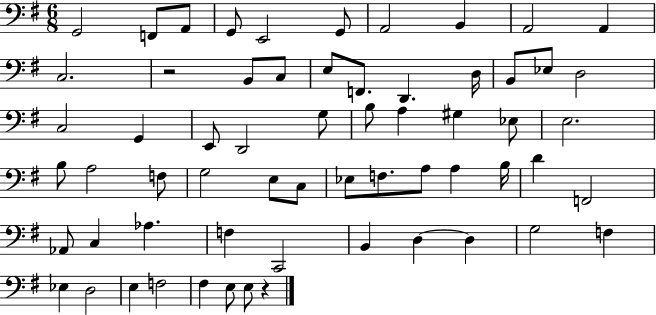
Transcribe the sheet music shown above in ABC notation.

X:1
T:
M:6/8
L:1/8
K:G clef=bass
G,,4 =F,, A,, | G,, E,,4 G,, | A,,4 B,,2 | A,,4 A,,2 |
C,6 | z4 B,, C, | E, =F,,3/2 D,,3 D,/2 | B,, _E, D,4 |
C,4 G,,2 | E,, D,,4 G, | B, A,2 ^G,2 _E, | E,6 |
B, A,4 =F, | G,4 E, C, | _E, =F,3/2 A, A,2 B,/2 | D2 =F,,4 |
_A,, C,2 _A,3 | =F,2 C,,4 | B,,2 D,2- D,2 | G,4 =F,2 |
_E,2 D,4 | E,2 =F,4 | F,2 E, E, z2 |]